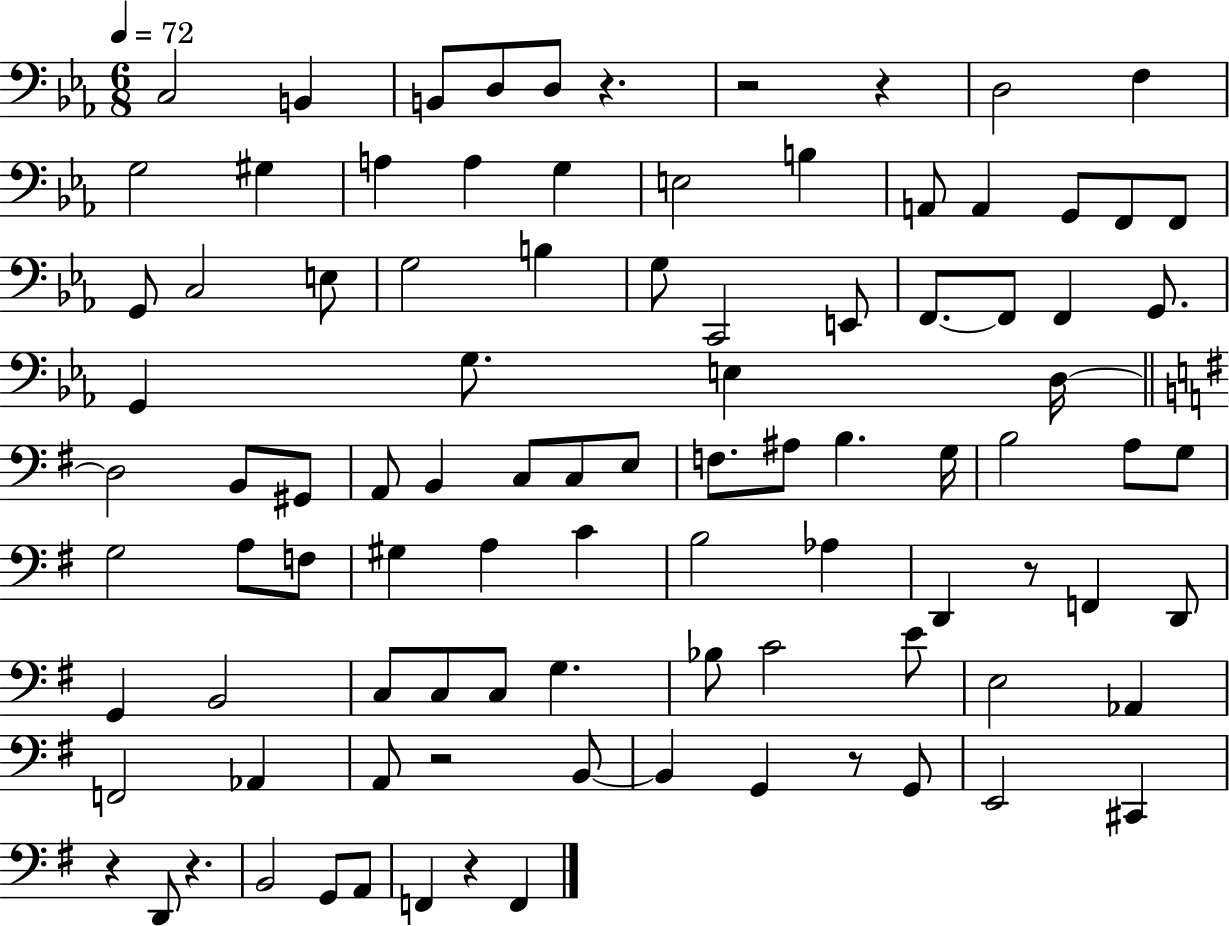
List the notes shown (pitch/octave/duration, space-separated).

C3/h B2/q B2/e D3/e D3/e R/q. R/h R/q D3/h F3/q G3/h G#3/q A3/q A3/q G3/q E3/h B3/q A2/e A2/q G2/e F2/e F2/e G2/e C3/h E3/e G3/h B3/q G3/e C2/h E2/e F2/e. F2/e F2/q G2/e. G2/q G3/e. E3/q D3/s D3/h B2/e G#2/e A2/e B2/q C3/e C3/e E3/e F3/e. A#3/e B3/q. G3/s B3/h A3/e G3/e G3/h A3/e F3/e G#3/q A3/q C4/q B3/h Ab3/q D2/q R/e F2/q D2/e G2/q B2/h C3/e C3/e C3/e G3/q. Bb3/e C4/h E4/e E3/h Ab2/q F2/h Ab2/q A2/e R/h B2/e B2/q G2/q R/e G2/e E2/h C#2/q R/q D2/e R/q. B2/h G2/e A2/e F2/q R/q F2/q